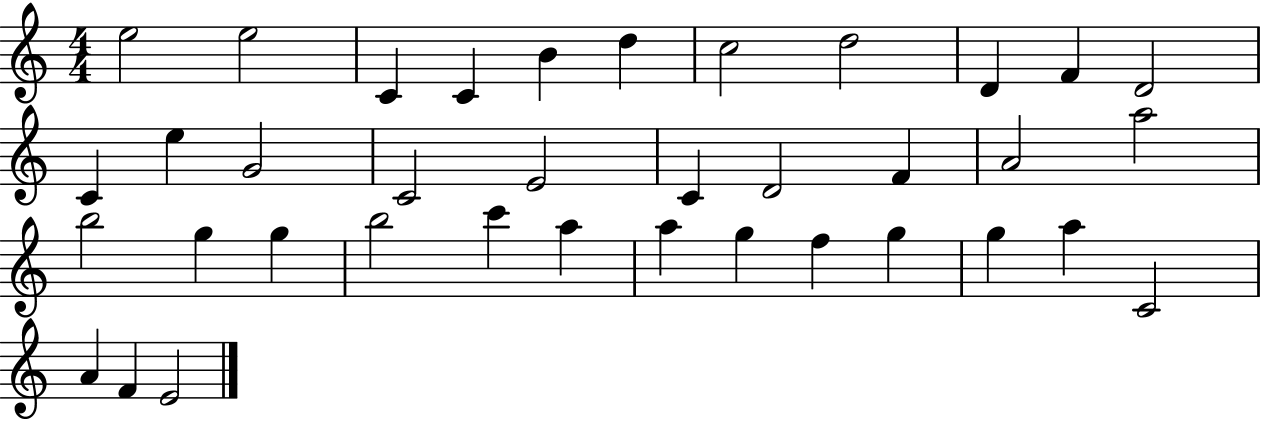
X:1
T:
M:4/4
L:1/8
K:C
e4 e4 | C2 C2 B2 d2 | c4 d4 | D2 F2 D4 |
C2 e2 G4 | C4 E4 | C2 D4 F2 | A4 a4 |
b4 g2 g2 | b4 c'2 a2 | a2 g2 f2 g2 | g2 a2 C4 |
A2 F2 E4 |]